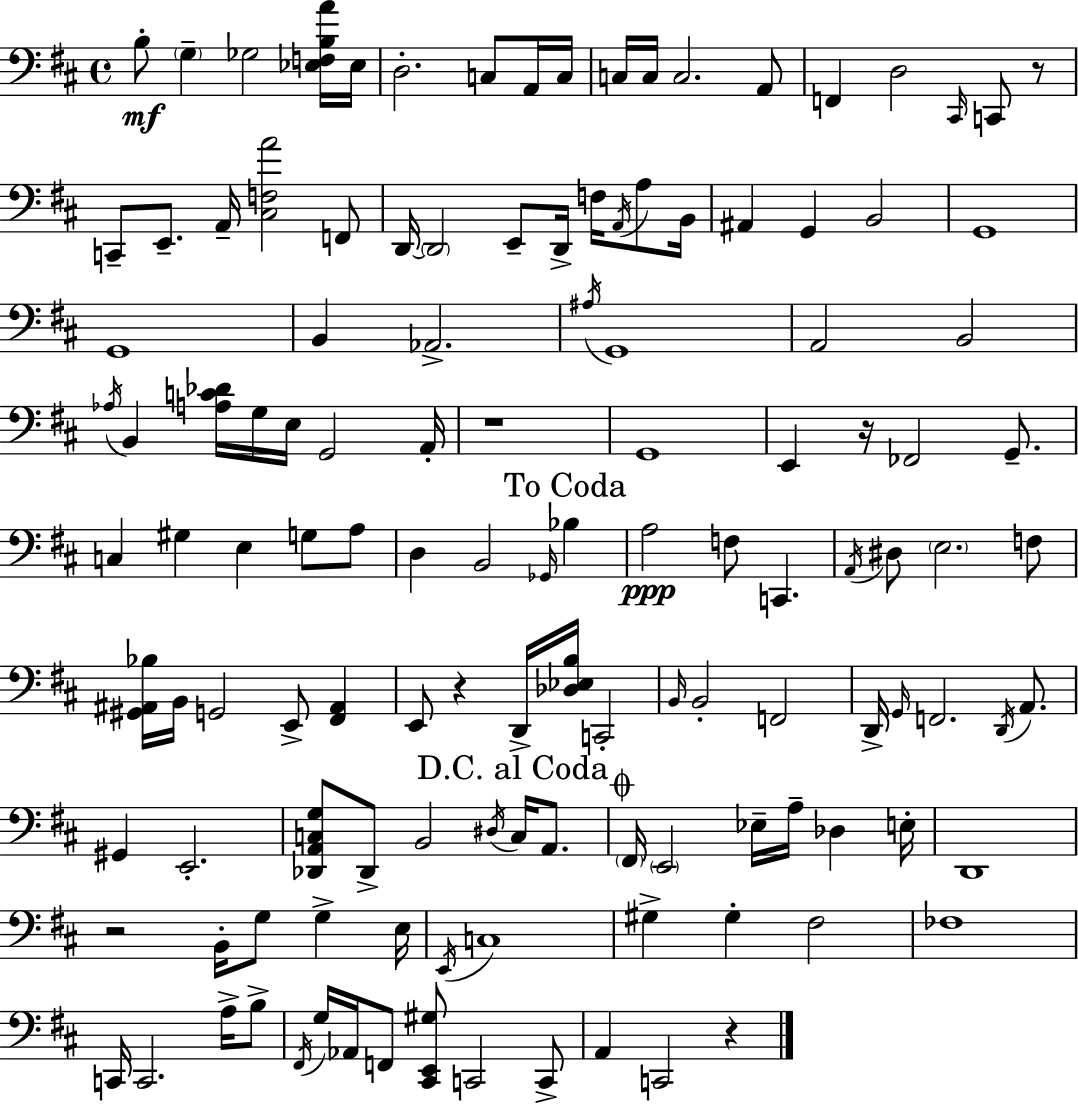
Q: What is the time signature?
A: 4/4